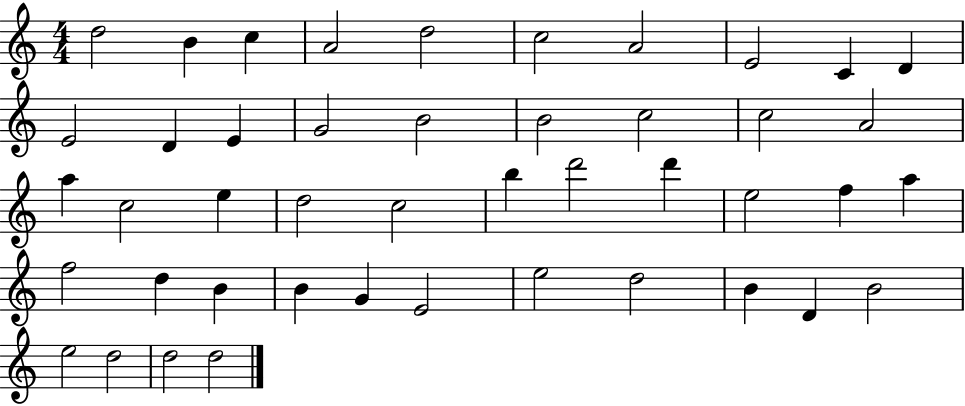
X:1
T:
M:4/4
L:1/8
K:C
d4 B2 c2 | A4 d4 | c4 A4 | E4 C2 D2 |
E4 D2 E2 | G4 B4 | B4 c4 | c4 A4 |
a2 c4 e2 | d4 c4 | b2 d'4 d'2 | e4 f2 a2 |
f4 d2 B2 | B2 G2 E4 | e4 d4 | B2 D2 B4 |
e4 d4 | d4 d4 |]